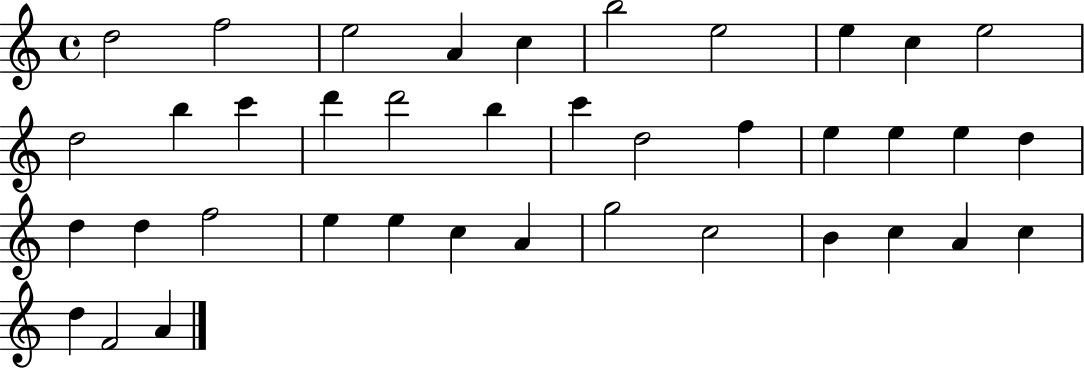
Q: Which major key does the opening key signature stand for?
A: C major